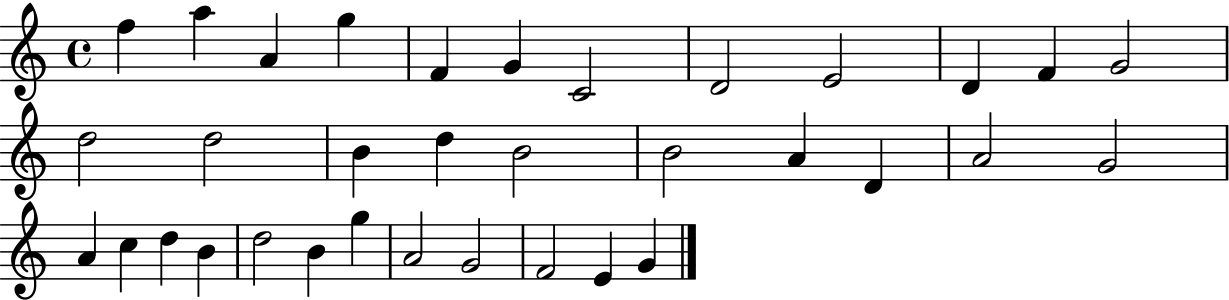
X:1
T:
M:C
L:1/8
K:C
f2 a2 A2 g2 | F2 G2 C4 | D4 E4 | D2 F2 G4 |
d4 d4 | B2 d2 B4 | B4 A2 D2 | A4 G4 |
A2 c2 d2 B2 | d4 B2 g2 | A4 G4 | F4 E2 G2 |]